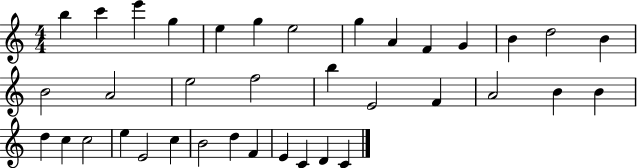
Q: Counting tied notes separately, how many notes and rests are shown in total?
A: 37